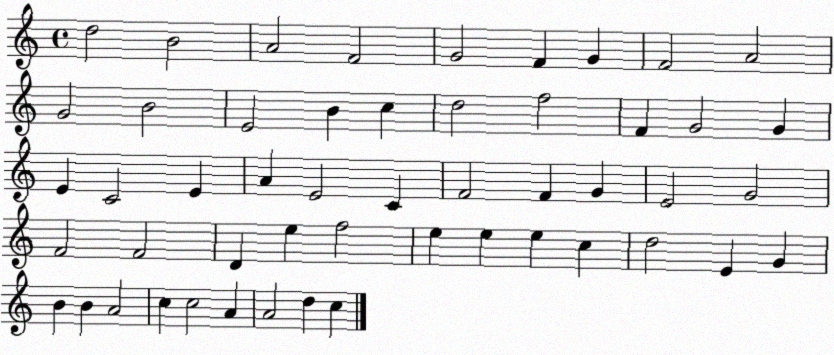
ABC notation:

X:1
T:
M:C
L:1/8
K:C
d4 B4 | A4 F4 | G4 F2 G2 | F4 A4 |
G4 B4 | E4 B2 c2 | d4 f4 | F2 G4 G2 |
E2 C4 E2 | A2 E4 C2 | F4 F2 G2 | E4 G4 |
F4 F4 | D2 e2 f4 | e2 e2 e2 c2 | d4 E2 G2 |
B2 B2 A4 | c2 c4 A2 | A4 d2 c2 |]